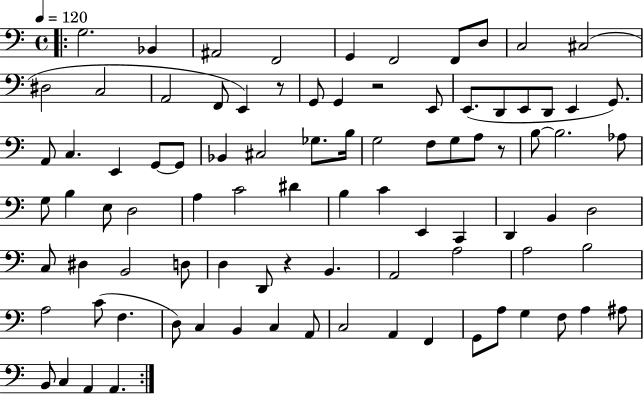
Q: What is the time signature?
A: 4/4